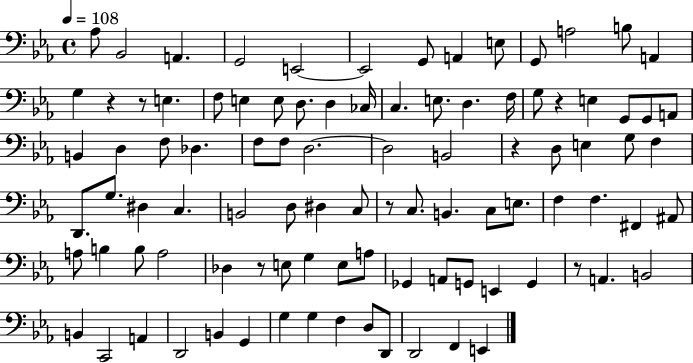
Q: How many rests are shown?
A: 7